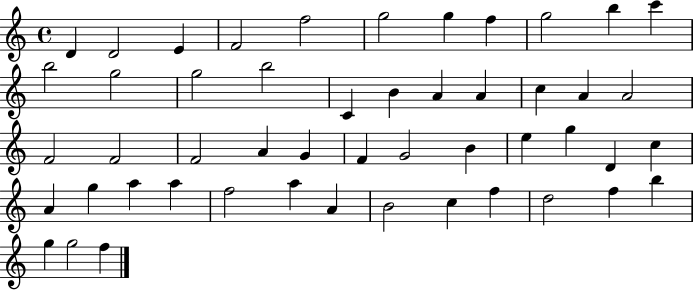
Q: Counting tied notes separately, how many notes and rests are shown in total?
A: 50